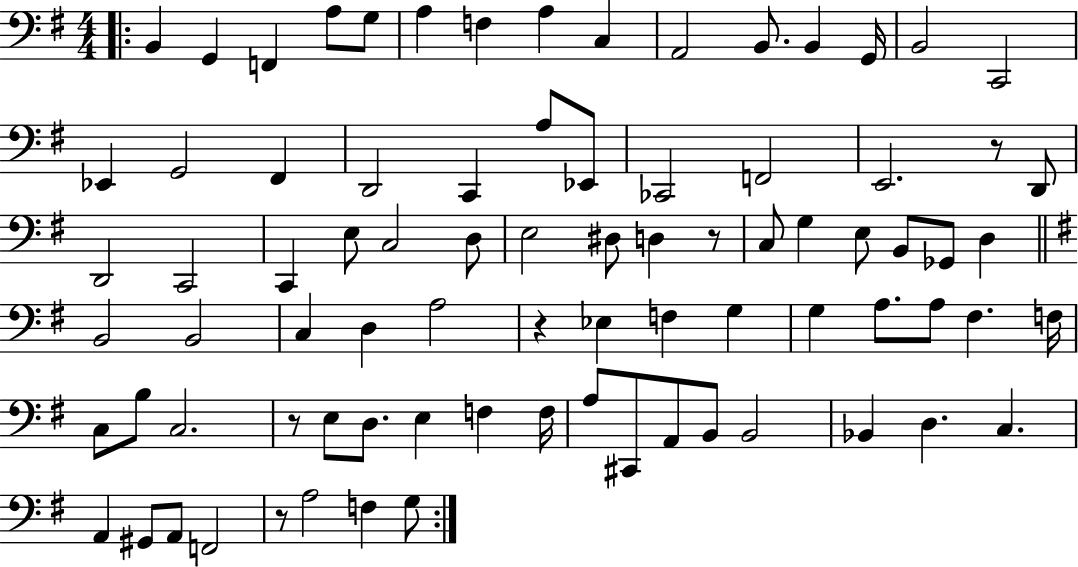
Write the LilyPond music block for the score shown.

{
  \clef bass
  \numericTimeSignature
  \time 4/4
  \key g \major
  \repeat volta 2 { \bar ".|:" b,4 g,4 f,4 a8 g8 | a4 f4 a4 c4 | a,2 b,8. b,4 g,16 | b,2 c,2 | \break ees,4 g,2 fis,4 | d,2 c,4 a8 ees,8 | ces,2 f,2 | e,2. r8 d,8 | \break d,2 c,2 | c,4 e8 c2 d8 | e2 dis8 d4 r8 | c8 g4 e8 b,8 ges,8 d4 | \break \bar "||" \break \key g \major b,2 b,2 | c4 d4 a2 | r4 ees4 f4 g4 | g4 a8. a8 fis4. f16 | \break c8 b8 c2. | r8 e8 d8. e4 f4 f16 | a8 cis,8 a,8 b,8 b,2 | bes,4 d4. c4. | \break a,4 gis,8 a,8 f,2 | r8 a2 f4 g8 | }
}